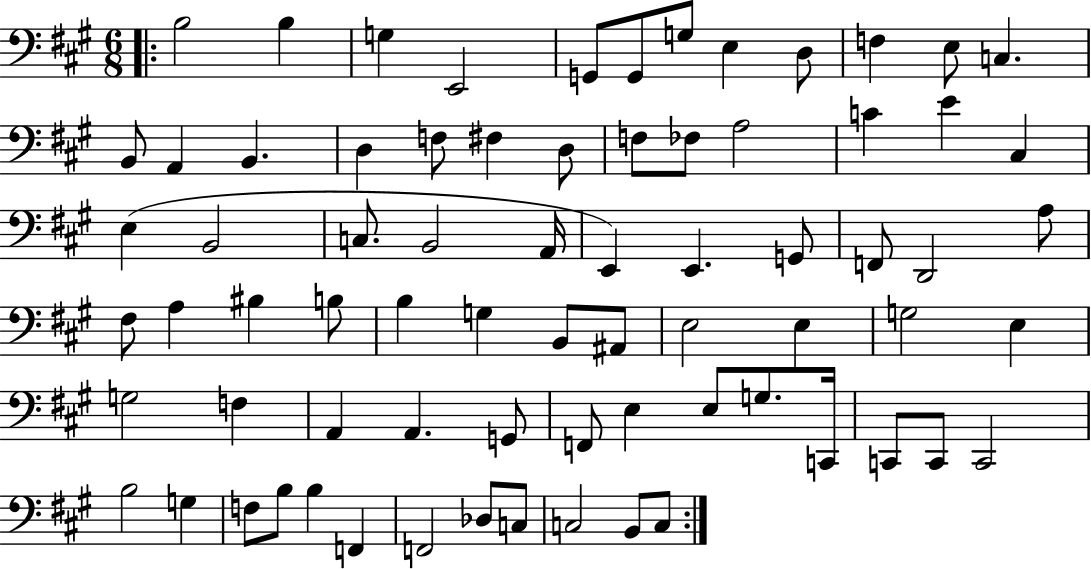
{
  \clef bass
  \numericTimeSignature
  \time 6/8
  \key a \major
  \repeat volta 2 { \bar ".|:" b2 b4 | g4 e,2 | g,8 g,8 g8 e4 d8 | f4 e8 c4. | \break b,8 a,4 b,4. | d4 f8 fis4 d8 | f8 fes8 a2 | c'4 e'4 cis4 | \break e4( b,2 | c8. b,2 a,16 | e,4) e,4. g,8 | f,8 d,2 a8 | \break fis8 a4 bis4 b8 | b4 g4 b,8 ais,8 | e2 e4 | g2 e4 | \break g2 f4 | a,4 a,4. g,8 | f,8 e4 e8 g8. c,16 | c,8 c,8 c,2 | \break b2 g4 | f8 b8 b4 f,4 | f,2 des8 c8 | c2 b,8 c8 | \break }
}